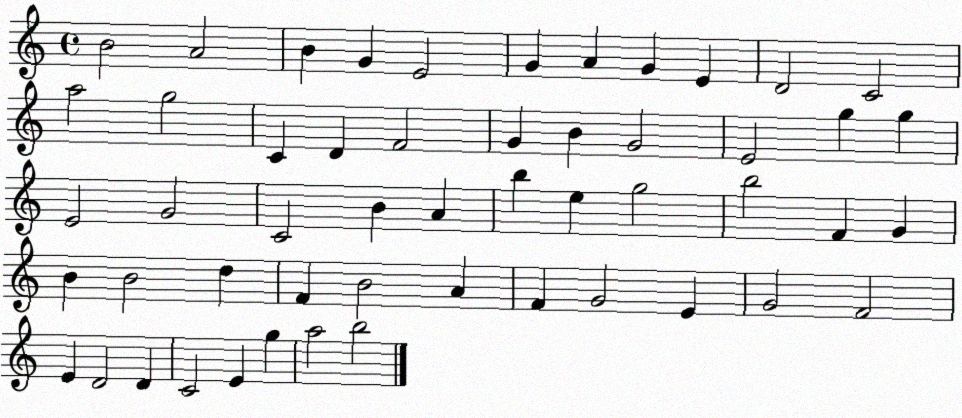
X:1
T:
M:C
L:1/8
K:C
B4 A4 | B2 G2 E4 | G2 A2 G2 E2 | D4 C4 |
a4 g4 | C2 D2 F4 | G2 B2 G4 | E4 g2 g2 |
E4 G4 | C4 B2 A2 | b2 e2 g4 | b4 F2 G2 |
B2 B4 d2 | F2 B4 A2 | F2 G4 E2 | G4 F4 |
E2 D4 D2 | C4 E2 g2 | a4 b4 |]